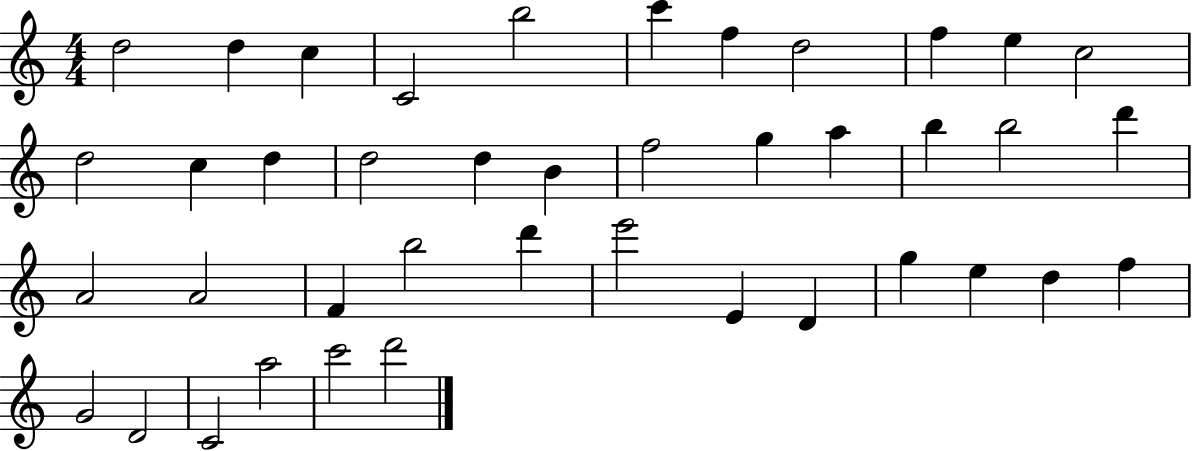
D5/h D5/q C5/q C4/h B5/h C6/q F5/q D5/h F5/q E5/q C5/h D5/h C5/q D5/q D5/h D5/q B4/q F5/h G5/q A5/q B5/q B5/h D6/q A4/h A4/h F4/q B5/h D6/q E6/h E4/q D4/q G5/q E5/q D5/q F5/q G4/h D4/h C4/h A5/h C6/h D6/h